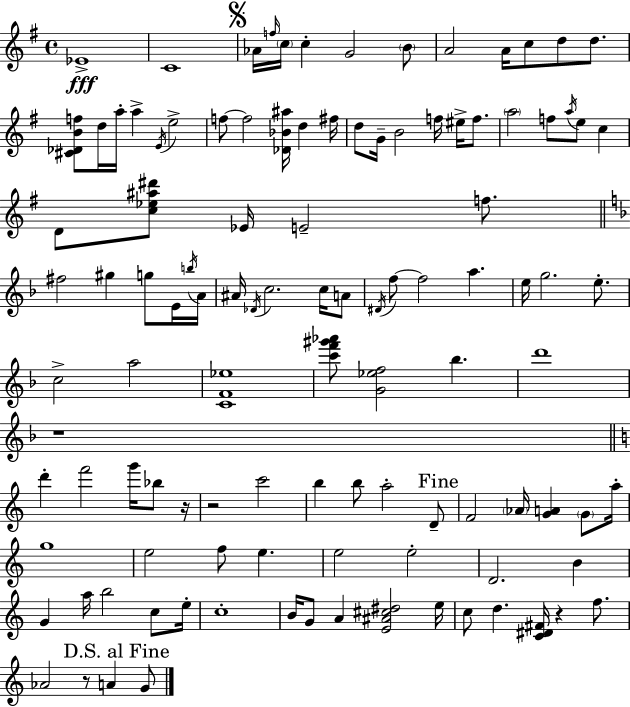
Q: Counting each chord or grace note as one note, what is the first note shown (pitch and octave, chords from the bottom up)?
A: Eb4